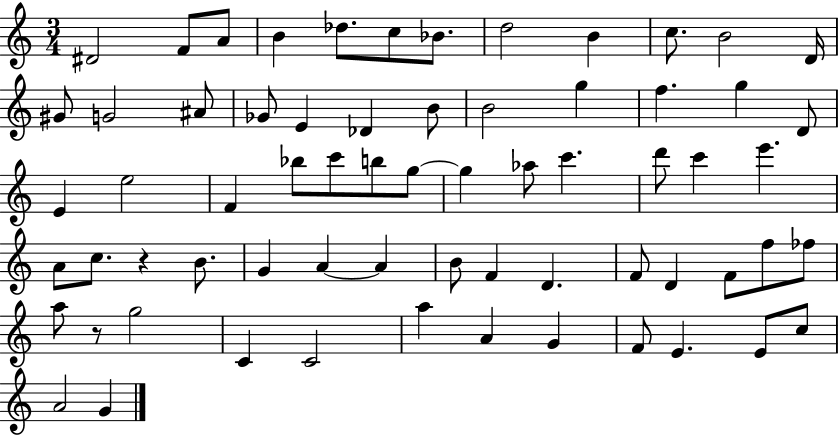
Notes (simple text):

D#4/h F4/e A4/e B4/q Db5/e. C5/e Bb4/e. D5/h B4/q C5/e. B4/h D4/s G#4/e G4/h A#4/e Gb4/e E4/q Db4/q B4/e B4/h G5/q F5/q. G5/q D4/e E4/q E5/h F4/q Bb5/e C6/e B5/e G5/e G5/q Ab5/e C6/q. D6/e C6/q E6/q. A4/e C5/e. R/q B4/e. G4/q A4/q A4/q B4/e F4/q D4/q. F4/e D4/q F4/e F5/e Fb5/e A5/e R/e G5/h C4/q C4/h A5/q A4/q G4/q F4/e E4/q. E4/e C5/e A4/h G4/q